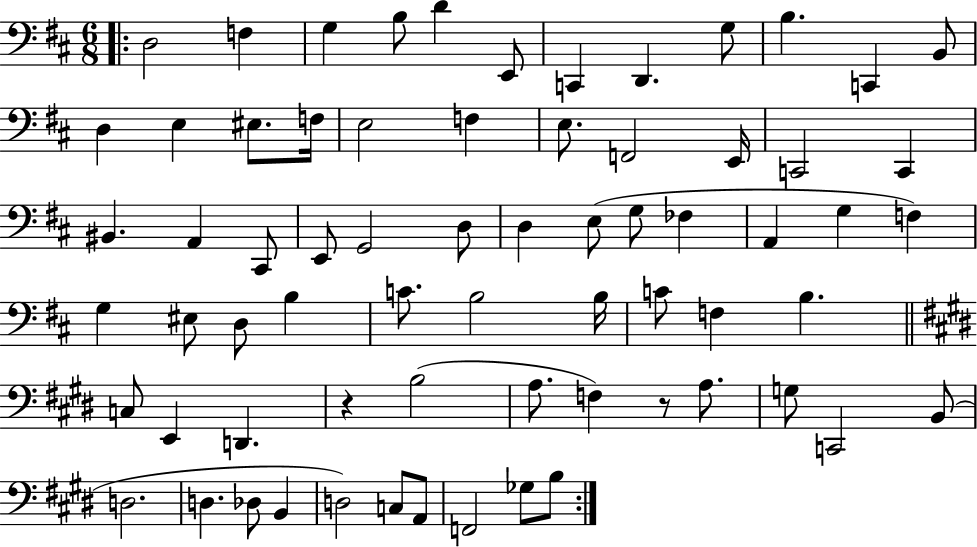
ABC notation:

X:1
T:
M:6/8
L:1/8
K:D clef=bass
|: D,4 =F,2 | G,2 B, D2 E,, | =C,,2 D,,3 G, | B,3 =C,,2 B,, |
D,2 E,2 ^E,3/2 =F,/2 | E,4 =F,2 | E,3/2 =F,,4 E,,/2 | =C,,4 =C,,2 |
^B,,3 A,,2 C,, | E,, G,,4 D, | D,2 (E, G, _F,2 | A,,2 G,2 =F,2) |
G,2 ^E, D, B,2 | =C3/2 B,4 B,/2 | =C =F,2 B,3 ||
K:E clef=bass
=C, E,,2 =D,,3 | z2 (B,4 | A,3/2 =F,2) z A,3/2 | =G, =C,,4 (B,, |
=D,6 | =D,3 _D, B,,2 | =D,4) =C, A,, | =F,,4 _G, B, :|